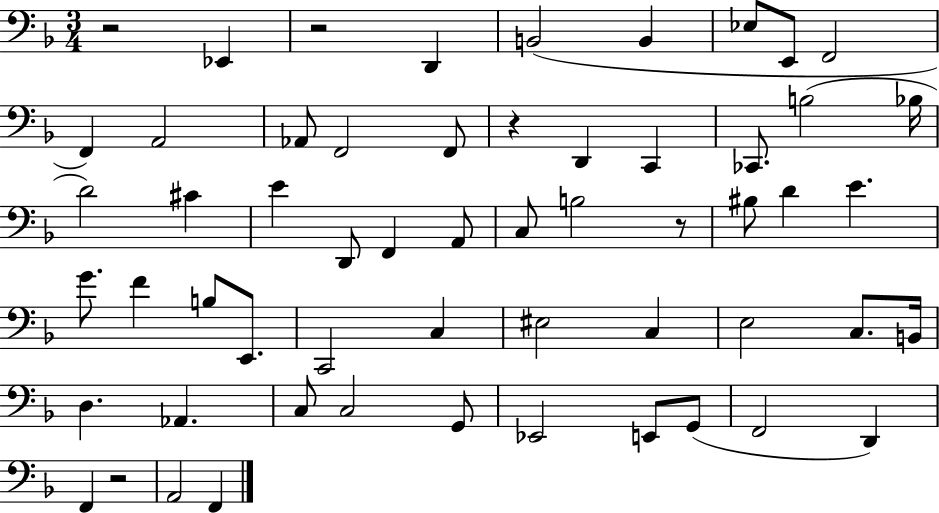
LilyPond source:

{
  \clef bass
  \numericTimeSignature
  \time 3/4
  \key f \major
  r2 ees,4 | r2 d,4 | b,2( b,4 | ees8 e,8 f,2 | \break f,4) a,2 | aes,8 f,2 f,8 | r4 d,4 c,4 | ces,8. b2( bes16 | \break d'2) cis'4 | e'4 d,8 f,4 a,8 | c8 b2 r8 | bis8 d'4 e'4. | \break g'8. f'4 b8 e,8. | c,2 c4 | eis2 c4 | e2 c8. b,16 | \break d4. aes,4. | c8 c2 g,8 | ees,2 e,8 g,8( | f,2 d,4) | \break f,4 r2 | a,2 f,4 | \bar "|."
}